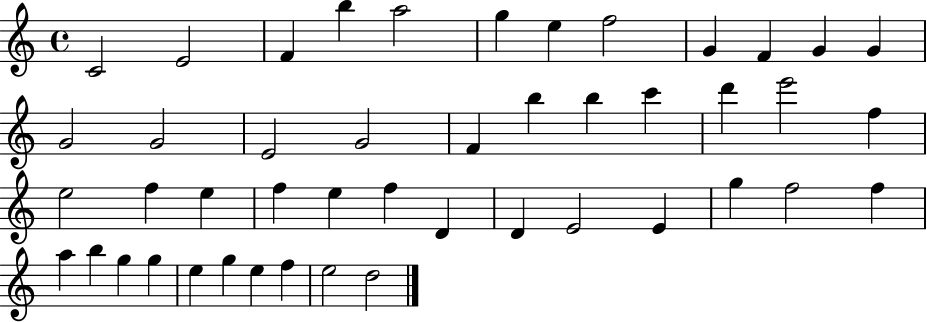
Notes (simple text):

C4/h E4/h F4/q B5/q A5/h G5/q E5/q F5/h G4/q F4/q G4/q G4/q G4/h G4/h E4/h G4/h F4/q B5/q B5/q C6/q D6/q E6/h F5/q E5/h F5/q E5/q F5/q E5/q F5/q D4/q D4/q E4/h E4/q G5/q F5/h F5/q A5/q B5/q G5/q G5/q E5/q G5/q E5/q F5/q E5/h D5/h